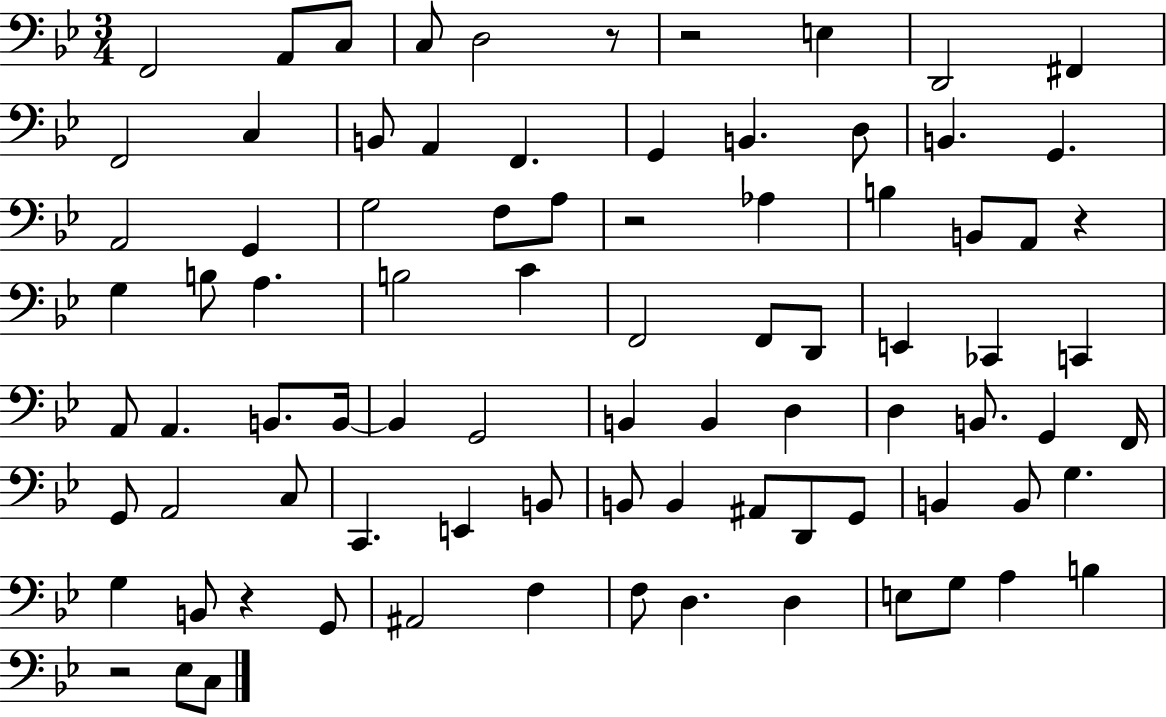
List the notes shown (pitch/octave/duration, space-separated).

F2/h A2/e C3/e C3/e D3/h R/e R/h E3/q D2/h F#2/q F2/h C3/q B2/e A2/q F2/q. G2/q B2/q. D3/e B2/q. G2/q. A2/h G2/q G3/h F3/e A3/e R/h Ab3/q B3/q B2/e A2/e R/q G3/q B3/e A3/q. B3/h C4/q F2/h F2/e D2/e E2/q Cb2/q C2/q A2/e A2/q. B2/e. B2/s B2/q G2/h B2/q B2/q D3/q D3/q B2/e. G2/q F2/s G2/e A2/h C3/e C2/q. E2/q B2/e B2/e B2/q A#2/e D2/e G2/e B2/q B2/e G3/q. G3/q B2/e R/q G2/e A#2/h F3/q F3/e D3/q. D3/q E3/e G3/e A3/q B3/q R/h Eb3/e C3/e